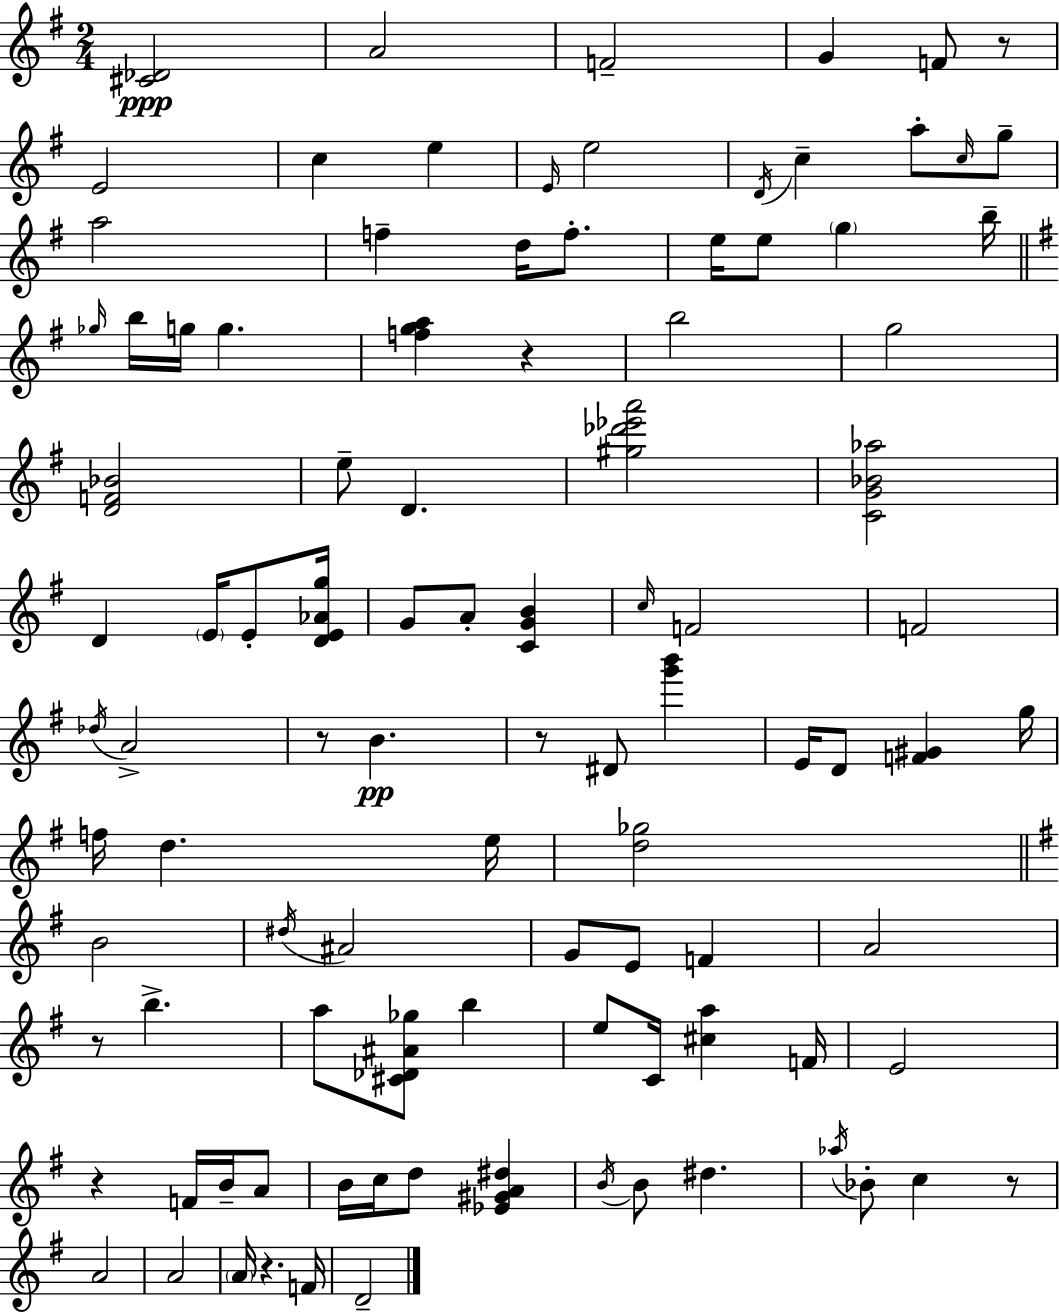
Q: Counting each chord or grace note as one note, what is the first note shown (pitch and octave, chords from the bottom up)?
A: [C#4,Db4]